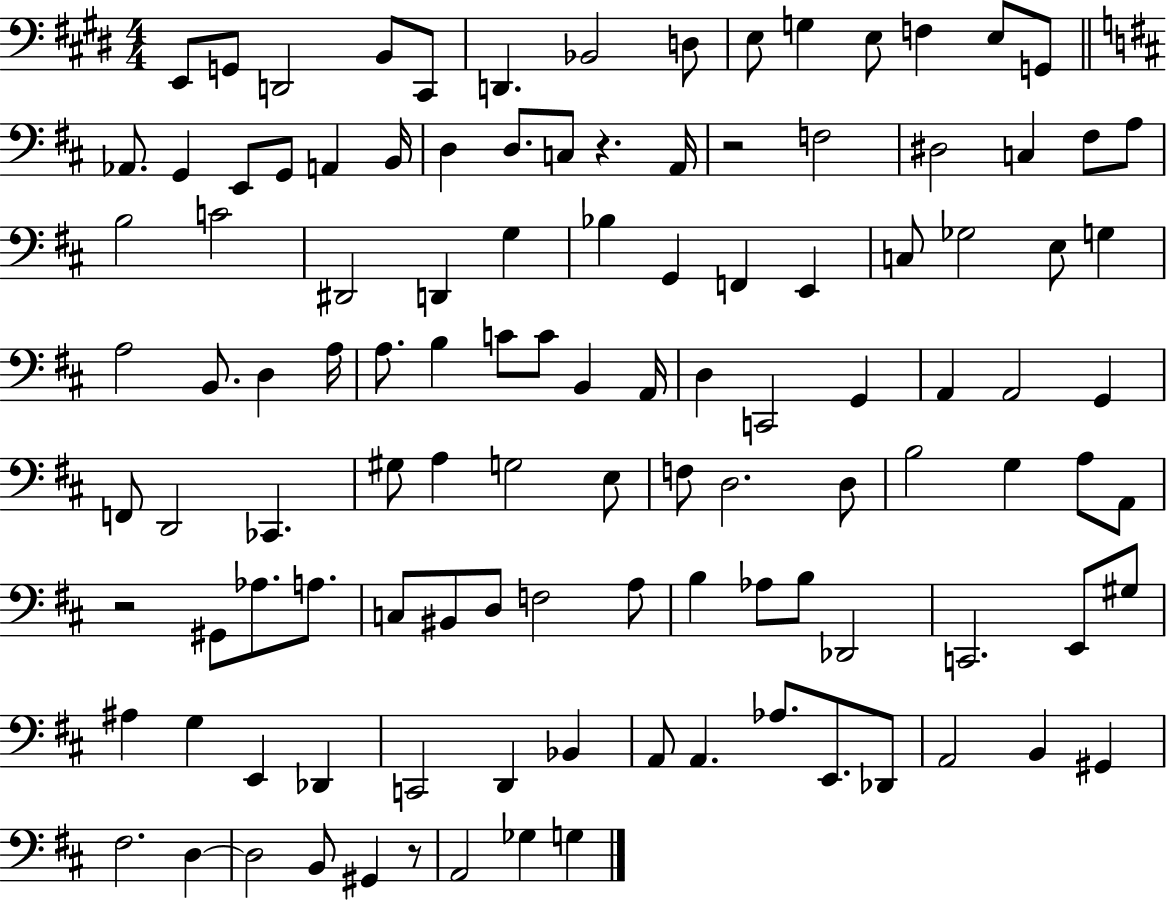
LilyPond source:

{
  \clef bass
  \numericTimeSignature
  \time 4/4
  \key e \major
  e,8 g,8 d,2 b,8 cis,8 | d,4. bes,2 d8 | e8 g4 e8 f4 e8 g,8 | \bar "||" \break \key b \minor aes,8. g,4 e,8 g,8 a,4 b,16 | d4 d8. c8 r4. a,16 | r2 f2 | dis2 c4 fis8 a8 | \break b2 c'2 | dis,2 d,4 g4 | bes4 g,4 f,4 e,4 | c8 ges2 e8 g4 | \break a2 b,8. d4 a16 | a8. b4 c'8 c'8 b,4 a,16 | d4 c,2 g,4 | a,4 a,2 g,4 | \break f,8 d,2 ces,4. | gis8 a4 g2 e8 | f8 d2. d8 | b2 g4 a8 a,8 | \break r2 gis,8 aes8. a8. | c8 bis,8 d8 f2 a8 | b4 aes8 b8 des,2 | c,2. e,8 gis8 | \break ais4 g4 e,4 des,4 | c,2 d,4 bes,4 | a,8 a,4. aes8. e,8. des,8 | a,2 b,4 gis,4 | \break fis2. d4~ | d2 b,8 gis,4 r8 | a,2 ges4 g4 | \bar "|."
}